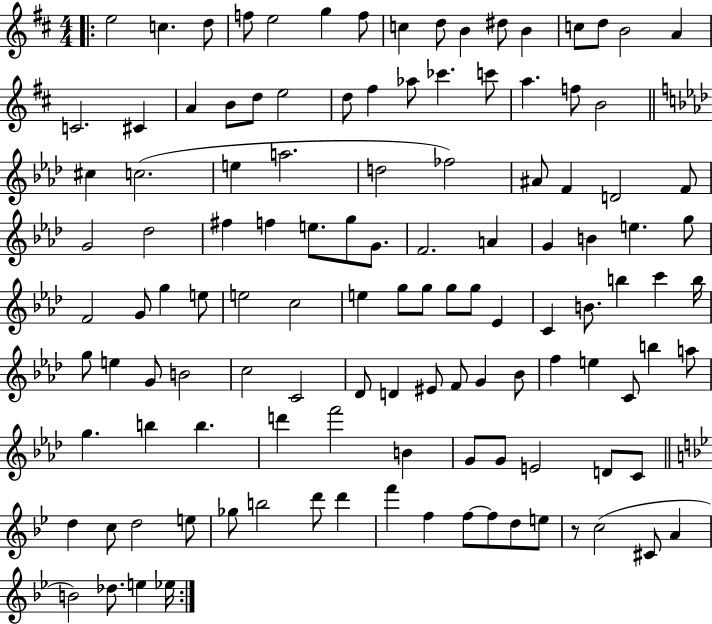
E5/h C5/q. D5/e F5/e E5/h G5/q F5/e C5/q D5/e B4/q D#5/e B4/q C5/e D5/e B4/h A4/q C4/h. C#4/q A4/q B4/e D5/e E5/h D5/e F#5/q Ab5/e Cb6/q. C6/e A5/q. F5/e B4/h C#5/q C5/h. E5/q A5/h. D5/h Fb5/h A#4/e F4/q D4/h F4/e G4/h Db5/h F#5/q F5/q E5/e. G5/e G4/e. F4/h. A4/q G4/q B4/q E5/q. G5/e F4/h G4/e G5/q E5/e E5/h C5/h E5/q G5/e G5/e G5/e G5/e Eb4/q C4/q B4/e. B5/q C6/q B5/s G5/e E5/q G4/e B4/h C5/h C4/h Db4/e D4/q E#4/e F4/e G4/q Bb4/e F5/q E5/q C4/e B5/q A5/e G5/q. B5/q B5/q. D6/q F6/h B4/q G4/e G4/e E4/h D4/e C4/e D5/q C5/e D5/h E5/e Gb5/e B5/h D6/e D6/q F6/q F5/q F5/e F5/e D5/e E5/e R/e C5/h C#4/e A4/q B4/h Db5/e. E5/q Eb5/s